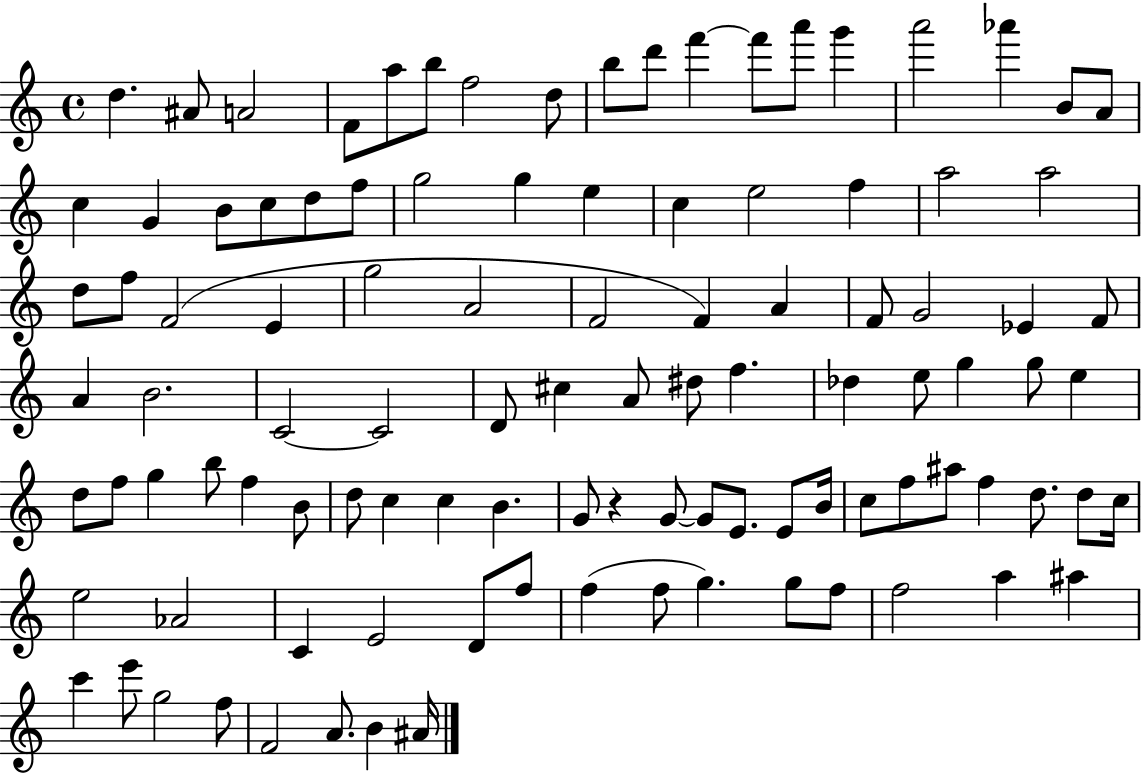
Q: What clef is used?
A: treble